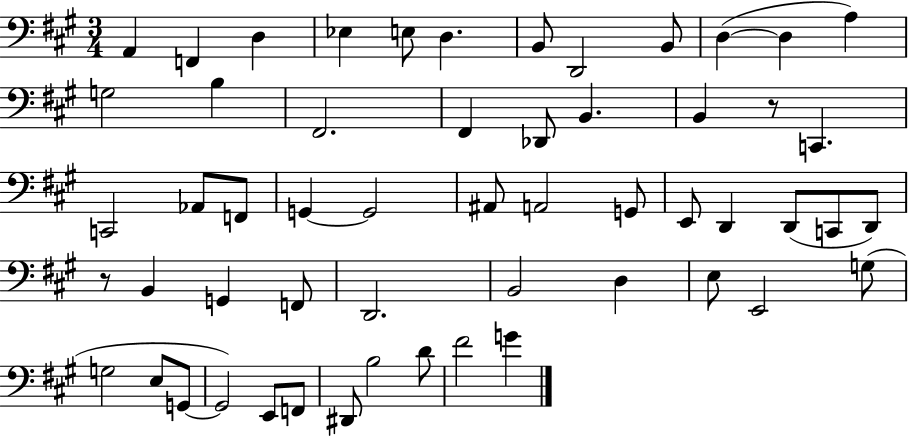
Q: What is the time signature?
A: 3/4